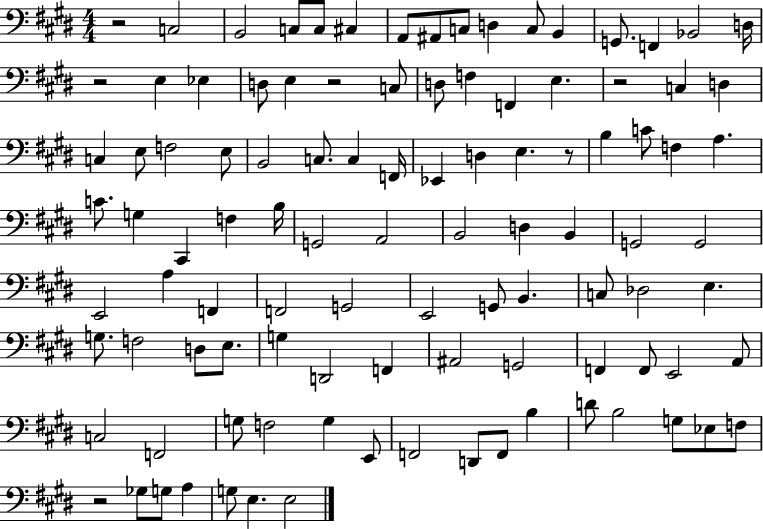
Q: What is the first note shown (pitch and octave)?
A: C3